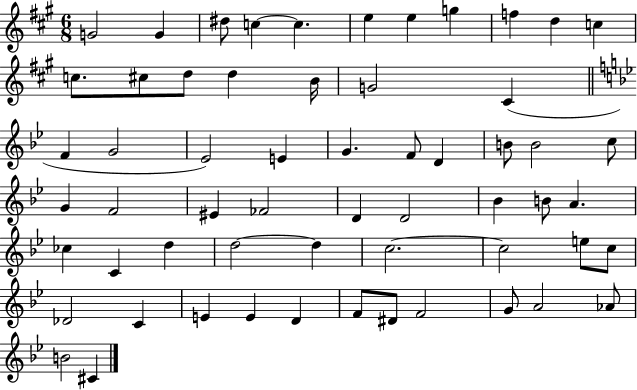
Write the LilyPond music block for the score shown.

{
  \clef treble
  \numericTimeSignature
  \time 6/8
  \key a \major
  g'2 g'4 | dis''8 c''4~ c''4. | e''4 e''4 g''4 | f''4 d''4 c''4 | \break c''8. cis''8 d''8 d''4 b'16 | g'2 cis'4( | \bar "||" \break \key bes \major f'4 g'2 | ees'2) e'4 | g'4. f'8 d'4 | b'8 b'2 c''8 | \break g'4 f'2 | eis'4 fes'2 | d'4 d'2 | bes'4 b'8 a'4. | \break ces''4 c'4 d''4 | d''2~ d''4 | c''2.~ | c''2 e''8 c''8 | \break des'2 c'4 | e'4 e'4 d'4 | f'8 dis'8 f'2 | g'8 a'2 aes'8 | \break b'2 cis'4 | \bar "|."
}